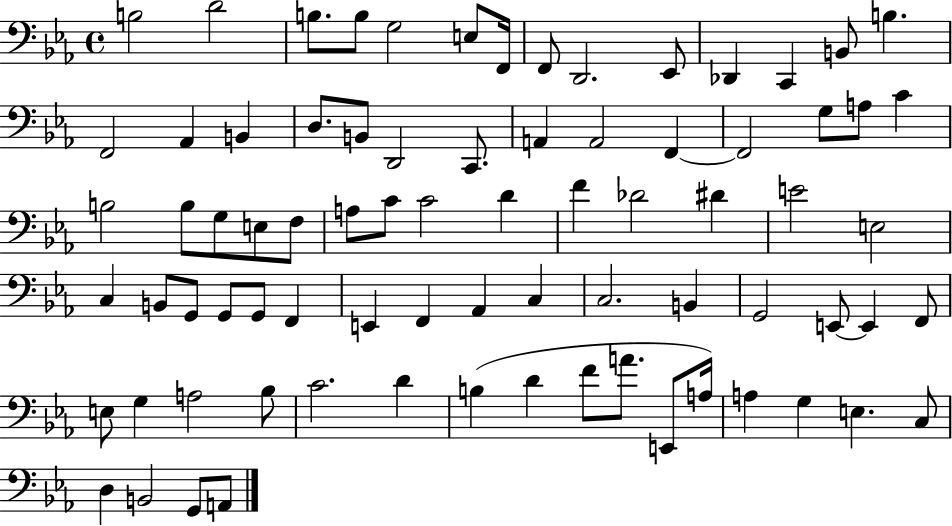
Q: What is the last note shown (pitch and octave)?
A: A2